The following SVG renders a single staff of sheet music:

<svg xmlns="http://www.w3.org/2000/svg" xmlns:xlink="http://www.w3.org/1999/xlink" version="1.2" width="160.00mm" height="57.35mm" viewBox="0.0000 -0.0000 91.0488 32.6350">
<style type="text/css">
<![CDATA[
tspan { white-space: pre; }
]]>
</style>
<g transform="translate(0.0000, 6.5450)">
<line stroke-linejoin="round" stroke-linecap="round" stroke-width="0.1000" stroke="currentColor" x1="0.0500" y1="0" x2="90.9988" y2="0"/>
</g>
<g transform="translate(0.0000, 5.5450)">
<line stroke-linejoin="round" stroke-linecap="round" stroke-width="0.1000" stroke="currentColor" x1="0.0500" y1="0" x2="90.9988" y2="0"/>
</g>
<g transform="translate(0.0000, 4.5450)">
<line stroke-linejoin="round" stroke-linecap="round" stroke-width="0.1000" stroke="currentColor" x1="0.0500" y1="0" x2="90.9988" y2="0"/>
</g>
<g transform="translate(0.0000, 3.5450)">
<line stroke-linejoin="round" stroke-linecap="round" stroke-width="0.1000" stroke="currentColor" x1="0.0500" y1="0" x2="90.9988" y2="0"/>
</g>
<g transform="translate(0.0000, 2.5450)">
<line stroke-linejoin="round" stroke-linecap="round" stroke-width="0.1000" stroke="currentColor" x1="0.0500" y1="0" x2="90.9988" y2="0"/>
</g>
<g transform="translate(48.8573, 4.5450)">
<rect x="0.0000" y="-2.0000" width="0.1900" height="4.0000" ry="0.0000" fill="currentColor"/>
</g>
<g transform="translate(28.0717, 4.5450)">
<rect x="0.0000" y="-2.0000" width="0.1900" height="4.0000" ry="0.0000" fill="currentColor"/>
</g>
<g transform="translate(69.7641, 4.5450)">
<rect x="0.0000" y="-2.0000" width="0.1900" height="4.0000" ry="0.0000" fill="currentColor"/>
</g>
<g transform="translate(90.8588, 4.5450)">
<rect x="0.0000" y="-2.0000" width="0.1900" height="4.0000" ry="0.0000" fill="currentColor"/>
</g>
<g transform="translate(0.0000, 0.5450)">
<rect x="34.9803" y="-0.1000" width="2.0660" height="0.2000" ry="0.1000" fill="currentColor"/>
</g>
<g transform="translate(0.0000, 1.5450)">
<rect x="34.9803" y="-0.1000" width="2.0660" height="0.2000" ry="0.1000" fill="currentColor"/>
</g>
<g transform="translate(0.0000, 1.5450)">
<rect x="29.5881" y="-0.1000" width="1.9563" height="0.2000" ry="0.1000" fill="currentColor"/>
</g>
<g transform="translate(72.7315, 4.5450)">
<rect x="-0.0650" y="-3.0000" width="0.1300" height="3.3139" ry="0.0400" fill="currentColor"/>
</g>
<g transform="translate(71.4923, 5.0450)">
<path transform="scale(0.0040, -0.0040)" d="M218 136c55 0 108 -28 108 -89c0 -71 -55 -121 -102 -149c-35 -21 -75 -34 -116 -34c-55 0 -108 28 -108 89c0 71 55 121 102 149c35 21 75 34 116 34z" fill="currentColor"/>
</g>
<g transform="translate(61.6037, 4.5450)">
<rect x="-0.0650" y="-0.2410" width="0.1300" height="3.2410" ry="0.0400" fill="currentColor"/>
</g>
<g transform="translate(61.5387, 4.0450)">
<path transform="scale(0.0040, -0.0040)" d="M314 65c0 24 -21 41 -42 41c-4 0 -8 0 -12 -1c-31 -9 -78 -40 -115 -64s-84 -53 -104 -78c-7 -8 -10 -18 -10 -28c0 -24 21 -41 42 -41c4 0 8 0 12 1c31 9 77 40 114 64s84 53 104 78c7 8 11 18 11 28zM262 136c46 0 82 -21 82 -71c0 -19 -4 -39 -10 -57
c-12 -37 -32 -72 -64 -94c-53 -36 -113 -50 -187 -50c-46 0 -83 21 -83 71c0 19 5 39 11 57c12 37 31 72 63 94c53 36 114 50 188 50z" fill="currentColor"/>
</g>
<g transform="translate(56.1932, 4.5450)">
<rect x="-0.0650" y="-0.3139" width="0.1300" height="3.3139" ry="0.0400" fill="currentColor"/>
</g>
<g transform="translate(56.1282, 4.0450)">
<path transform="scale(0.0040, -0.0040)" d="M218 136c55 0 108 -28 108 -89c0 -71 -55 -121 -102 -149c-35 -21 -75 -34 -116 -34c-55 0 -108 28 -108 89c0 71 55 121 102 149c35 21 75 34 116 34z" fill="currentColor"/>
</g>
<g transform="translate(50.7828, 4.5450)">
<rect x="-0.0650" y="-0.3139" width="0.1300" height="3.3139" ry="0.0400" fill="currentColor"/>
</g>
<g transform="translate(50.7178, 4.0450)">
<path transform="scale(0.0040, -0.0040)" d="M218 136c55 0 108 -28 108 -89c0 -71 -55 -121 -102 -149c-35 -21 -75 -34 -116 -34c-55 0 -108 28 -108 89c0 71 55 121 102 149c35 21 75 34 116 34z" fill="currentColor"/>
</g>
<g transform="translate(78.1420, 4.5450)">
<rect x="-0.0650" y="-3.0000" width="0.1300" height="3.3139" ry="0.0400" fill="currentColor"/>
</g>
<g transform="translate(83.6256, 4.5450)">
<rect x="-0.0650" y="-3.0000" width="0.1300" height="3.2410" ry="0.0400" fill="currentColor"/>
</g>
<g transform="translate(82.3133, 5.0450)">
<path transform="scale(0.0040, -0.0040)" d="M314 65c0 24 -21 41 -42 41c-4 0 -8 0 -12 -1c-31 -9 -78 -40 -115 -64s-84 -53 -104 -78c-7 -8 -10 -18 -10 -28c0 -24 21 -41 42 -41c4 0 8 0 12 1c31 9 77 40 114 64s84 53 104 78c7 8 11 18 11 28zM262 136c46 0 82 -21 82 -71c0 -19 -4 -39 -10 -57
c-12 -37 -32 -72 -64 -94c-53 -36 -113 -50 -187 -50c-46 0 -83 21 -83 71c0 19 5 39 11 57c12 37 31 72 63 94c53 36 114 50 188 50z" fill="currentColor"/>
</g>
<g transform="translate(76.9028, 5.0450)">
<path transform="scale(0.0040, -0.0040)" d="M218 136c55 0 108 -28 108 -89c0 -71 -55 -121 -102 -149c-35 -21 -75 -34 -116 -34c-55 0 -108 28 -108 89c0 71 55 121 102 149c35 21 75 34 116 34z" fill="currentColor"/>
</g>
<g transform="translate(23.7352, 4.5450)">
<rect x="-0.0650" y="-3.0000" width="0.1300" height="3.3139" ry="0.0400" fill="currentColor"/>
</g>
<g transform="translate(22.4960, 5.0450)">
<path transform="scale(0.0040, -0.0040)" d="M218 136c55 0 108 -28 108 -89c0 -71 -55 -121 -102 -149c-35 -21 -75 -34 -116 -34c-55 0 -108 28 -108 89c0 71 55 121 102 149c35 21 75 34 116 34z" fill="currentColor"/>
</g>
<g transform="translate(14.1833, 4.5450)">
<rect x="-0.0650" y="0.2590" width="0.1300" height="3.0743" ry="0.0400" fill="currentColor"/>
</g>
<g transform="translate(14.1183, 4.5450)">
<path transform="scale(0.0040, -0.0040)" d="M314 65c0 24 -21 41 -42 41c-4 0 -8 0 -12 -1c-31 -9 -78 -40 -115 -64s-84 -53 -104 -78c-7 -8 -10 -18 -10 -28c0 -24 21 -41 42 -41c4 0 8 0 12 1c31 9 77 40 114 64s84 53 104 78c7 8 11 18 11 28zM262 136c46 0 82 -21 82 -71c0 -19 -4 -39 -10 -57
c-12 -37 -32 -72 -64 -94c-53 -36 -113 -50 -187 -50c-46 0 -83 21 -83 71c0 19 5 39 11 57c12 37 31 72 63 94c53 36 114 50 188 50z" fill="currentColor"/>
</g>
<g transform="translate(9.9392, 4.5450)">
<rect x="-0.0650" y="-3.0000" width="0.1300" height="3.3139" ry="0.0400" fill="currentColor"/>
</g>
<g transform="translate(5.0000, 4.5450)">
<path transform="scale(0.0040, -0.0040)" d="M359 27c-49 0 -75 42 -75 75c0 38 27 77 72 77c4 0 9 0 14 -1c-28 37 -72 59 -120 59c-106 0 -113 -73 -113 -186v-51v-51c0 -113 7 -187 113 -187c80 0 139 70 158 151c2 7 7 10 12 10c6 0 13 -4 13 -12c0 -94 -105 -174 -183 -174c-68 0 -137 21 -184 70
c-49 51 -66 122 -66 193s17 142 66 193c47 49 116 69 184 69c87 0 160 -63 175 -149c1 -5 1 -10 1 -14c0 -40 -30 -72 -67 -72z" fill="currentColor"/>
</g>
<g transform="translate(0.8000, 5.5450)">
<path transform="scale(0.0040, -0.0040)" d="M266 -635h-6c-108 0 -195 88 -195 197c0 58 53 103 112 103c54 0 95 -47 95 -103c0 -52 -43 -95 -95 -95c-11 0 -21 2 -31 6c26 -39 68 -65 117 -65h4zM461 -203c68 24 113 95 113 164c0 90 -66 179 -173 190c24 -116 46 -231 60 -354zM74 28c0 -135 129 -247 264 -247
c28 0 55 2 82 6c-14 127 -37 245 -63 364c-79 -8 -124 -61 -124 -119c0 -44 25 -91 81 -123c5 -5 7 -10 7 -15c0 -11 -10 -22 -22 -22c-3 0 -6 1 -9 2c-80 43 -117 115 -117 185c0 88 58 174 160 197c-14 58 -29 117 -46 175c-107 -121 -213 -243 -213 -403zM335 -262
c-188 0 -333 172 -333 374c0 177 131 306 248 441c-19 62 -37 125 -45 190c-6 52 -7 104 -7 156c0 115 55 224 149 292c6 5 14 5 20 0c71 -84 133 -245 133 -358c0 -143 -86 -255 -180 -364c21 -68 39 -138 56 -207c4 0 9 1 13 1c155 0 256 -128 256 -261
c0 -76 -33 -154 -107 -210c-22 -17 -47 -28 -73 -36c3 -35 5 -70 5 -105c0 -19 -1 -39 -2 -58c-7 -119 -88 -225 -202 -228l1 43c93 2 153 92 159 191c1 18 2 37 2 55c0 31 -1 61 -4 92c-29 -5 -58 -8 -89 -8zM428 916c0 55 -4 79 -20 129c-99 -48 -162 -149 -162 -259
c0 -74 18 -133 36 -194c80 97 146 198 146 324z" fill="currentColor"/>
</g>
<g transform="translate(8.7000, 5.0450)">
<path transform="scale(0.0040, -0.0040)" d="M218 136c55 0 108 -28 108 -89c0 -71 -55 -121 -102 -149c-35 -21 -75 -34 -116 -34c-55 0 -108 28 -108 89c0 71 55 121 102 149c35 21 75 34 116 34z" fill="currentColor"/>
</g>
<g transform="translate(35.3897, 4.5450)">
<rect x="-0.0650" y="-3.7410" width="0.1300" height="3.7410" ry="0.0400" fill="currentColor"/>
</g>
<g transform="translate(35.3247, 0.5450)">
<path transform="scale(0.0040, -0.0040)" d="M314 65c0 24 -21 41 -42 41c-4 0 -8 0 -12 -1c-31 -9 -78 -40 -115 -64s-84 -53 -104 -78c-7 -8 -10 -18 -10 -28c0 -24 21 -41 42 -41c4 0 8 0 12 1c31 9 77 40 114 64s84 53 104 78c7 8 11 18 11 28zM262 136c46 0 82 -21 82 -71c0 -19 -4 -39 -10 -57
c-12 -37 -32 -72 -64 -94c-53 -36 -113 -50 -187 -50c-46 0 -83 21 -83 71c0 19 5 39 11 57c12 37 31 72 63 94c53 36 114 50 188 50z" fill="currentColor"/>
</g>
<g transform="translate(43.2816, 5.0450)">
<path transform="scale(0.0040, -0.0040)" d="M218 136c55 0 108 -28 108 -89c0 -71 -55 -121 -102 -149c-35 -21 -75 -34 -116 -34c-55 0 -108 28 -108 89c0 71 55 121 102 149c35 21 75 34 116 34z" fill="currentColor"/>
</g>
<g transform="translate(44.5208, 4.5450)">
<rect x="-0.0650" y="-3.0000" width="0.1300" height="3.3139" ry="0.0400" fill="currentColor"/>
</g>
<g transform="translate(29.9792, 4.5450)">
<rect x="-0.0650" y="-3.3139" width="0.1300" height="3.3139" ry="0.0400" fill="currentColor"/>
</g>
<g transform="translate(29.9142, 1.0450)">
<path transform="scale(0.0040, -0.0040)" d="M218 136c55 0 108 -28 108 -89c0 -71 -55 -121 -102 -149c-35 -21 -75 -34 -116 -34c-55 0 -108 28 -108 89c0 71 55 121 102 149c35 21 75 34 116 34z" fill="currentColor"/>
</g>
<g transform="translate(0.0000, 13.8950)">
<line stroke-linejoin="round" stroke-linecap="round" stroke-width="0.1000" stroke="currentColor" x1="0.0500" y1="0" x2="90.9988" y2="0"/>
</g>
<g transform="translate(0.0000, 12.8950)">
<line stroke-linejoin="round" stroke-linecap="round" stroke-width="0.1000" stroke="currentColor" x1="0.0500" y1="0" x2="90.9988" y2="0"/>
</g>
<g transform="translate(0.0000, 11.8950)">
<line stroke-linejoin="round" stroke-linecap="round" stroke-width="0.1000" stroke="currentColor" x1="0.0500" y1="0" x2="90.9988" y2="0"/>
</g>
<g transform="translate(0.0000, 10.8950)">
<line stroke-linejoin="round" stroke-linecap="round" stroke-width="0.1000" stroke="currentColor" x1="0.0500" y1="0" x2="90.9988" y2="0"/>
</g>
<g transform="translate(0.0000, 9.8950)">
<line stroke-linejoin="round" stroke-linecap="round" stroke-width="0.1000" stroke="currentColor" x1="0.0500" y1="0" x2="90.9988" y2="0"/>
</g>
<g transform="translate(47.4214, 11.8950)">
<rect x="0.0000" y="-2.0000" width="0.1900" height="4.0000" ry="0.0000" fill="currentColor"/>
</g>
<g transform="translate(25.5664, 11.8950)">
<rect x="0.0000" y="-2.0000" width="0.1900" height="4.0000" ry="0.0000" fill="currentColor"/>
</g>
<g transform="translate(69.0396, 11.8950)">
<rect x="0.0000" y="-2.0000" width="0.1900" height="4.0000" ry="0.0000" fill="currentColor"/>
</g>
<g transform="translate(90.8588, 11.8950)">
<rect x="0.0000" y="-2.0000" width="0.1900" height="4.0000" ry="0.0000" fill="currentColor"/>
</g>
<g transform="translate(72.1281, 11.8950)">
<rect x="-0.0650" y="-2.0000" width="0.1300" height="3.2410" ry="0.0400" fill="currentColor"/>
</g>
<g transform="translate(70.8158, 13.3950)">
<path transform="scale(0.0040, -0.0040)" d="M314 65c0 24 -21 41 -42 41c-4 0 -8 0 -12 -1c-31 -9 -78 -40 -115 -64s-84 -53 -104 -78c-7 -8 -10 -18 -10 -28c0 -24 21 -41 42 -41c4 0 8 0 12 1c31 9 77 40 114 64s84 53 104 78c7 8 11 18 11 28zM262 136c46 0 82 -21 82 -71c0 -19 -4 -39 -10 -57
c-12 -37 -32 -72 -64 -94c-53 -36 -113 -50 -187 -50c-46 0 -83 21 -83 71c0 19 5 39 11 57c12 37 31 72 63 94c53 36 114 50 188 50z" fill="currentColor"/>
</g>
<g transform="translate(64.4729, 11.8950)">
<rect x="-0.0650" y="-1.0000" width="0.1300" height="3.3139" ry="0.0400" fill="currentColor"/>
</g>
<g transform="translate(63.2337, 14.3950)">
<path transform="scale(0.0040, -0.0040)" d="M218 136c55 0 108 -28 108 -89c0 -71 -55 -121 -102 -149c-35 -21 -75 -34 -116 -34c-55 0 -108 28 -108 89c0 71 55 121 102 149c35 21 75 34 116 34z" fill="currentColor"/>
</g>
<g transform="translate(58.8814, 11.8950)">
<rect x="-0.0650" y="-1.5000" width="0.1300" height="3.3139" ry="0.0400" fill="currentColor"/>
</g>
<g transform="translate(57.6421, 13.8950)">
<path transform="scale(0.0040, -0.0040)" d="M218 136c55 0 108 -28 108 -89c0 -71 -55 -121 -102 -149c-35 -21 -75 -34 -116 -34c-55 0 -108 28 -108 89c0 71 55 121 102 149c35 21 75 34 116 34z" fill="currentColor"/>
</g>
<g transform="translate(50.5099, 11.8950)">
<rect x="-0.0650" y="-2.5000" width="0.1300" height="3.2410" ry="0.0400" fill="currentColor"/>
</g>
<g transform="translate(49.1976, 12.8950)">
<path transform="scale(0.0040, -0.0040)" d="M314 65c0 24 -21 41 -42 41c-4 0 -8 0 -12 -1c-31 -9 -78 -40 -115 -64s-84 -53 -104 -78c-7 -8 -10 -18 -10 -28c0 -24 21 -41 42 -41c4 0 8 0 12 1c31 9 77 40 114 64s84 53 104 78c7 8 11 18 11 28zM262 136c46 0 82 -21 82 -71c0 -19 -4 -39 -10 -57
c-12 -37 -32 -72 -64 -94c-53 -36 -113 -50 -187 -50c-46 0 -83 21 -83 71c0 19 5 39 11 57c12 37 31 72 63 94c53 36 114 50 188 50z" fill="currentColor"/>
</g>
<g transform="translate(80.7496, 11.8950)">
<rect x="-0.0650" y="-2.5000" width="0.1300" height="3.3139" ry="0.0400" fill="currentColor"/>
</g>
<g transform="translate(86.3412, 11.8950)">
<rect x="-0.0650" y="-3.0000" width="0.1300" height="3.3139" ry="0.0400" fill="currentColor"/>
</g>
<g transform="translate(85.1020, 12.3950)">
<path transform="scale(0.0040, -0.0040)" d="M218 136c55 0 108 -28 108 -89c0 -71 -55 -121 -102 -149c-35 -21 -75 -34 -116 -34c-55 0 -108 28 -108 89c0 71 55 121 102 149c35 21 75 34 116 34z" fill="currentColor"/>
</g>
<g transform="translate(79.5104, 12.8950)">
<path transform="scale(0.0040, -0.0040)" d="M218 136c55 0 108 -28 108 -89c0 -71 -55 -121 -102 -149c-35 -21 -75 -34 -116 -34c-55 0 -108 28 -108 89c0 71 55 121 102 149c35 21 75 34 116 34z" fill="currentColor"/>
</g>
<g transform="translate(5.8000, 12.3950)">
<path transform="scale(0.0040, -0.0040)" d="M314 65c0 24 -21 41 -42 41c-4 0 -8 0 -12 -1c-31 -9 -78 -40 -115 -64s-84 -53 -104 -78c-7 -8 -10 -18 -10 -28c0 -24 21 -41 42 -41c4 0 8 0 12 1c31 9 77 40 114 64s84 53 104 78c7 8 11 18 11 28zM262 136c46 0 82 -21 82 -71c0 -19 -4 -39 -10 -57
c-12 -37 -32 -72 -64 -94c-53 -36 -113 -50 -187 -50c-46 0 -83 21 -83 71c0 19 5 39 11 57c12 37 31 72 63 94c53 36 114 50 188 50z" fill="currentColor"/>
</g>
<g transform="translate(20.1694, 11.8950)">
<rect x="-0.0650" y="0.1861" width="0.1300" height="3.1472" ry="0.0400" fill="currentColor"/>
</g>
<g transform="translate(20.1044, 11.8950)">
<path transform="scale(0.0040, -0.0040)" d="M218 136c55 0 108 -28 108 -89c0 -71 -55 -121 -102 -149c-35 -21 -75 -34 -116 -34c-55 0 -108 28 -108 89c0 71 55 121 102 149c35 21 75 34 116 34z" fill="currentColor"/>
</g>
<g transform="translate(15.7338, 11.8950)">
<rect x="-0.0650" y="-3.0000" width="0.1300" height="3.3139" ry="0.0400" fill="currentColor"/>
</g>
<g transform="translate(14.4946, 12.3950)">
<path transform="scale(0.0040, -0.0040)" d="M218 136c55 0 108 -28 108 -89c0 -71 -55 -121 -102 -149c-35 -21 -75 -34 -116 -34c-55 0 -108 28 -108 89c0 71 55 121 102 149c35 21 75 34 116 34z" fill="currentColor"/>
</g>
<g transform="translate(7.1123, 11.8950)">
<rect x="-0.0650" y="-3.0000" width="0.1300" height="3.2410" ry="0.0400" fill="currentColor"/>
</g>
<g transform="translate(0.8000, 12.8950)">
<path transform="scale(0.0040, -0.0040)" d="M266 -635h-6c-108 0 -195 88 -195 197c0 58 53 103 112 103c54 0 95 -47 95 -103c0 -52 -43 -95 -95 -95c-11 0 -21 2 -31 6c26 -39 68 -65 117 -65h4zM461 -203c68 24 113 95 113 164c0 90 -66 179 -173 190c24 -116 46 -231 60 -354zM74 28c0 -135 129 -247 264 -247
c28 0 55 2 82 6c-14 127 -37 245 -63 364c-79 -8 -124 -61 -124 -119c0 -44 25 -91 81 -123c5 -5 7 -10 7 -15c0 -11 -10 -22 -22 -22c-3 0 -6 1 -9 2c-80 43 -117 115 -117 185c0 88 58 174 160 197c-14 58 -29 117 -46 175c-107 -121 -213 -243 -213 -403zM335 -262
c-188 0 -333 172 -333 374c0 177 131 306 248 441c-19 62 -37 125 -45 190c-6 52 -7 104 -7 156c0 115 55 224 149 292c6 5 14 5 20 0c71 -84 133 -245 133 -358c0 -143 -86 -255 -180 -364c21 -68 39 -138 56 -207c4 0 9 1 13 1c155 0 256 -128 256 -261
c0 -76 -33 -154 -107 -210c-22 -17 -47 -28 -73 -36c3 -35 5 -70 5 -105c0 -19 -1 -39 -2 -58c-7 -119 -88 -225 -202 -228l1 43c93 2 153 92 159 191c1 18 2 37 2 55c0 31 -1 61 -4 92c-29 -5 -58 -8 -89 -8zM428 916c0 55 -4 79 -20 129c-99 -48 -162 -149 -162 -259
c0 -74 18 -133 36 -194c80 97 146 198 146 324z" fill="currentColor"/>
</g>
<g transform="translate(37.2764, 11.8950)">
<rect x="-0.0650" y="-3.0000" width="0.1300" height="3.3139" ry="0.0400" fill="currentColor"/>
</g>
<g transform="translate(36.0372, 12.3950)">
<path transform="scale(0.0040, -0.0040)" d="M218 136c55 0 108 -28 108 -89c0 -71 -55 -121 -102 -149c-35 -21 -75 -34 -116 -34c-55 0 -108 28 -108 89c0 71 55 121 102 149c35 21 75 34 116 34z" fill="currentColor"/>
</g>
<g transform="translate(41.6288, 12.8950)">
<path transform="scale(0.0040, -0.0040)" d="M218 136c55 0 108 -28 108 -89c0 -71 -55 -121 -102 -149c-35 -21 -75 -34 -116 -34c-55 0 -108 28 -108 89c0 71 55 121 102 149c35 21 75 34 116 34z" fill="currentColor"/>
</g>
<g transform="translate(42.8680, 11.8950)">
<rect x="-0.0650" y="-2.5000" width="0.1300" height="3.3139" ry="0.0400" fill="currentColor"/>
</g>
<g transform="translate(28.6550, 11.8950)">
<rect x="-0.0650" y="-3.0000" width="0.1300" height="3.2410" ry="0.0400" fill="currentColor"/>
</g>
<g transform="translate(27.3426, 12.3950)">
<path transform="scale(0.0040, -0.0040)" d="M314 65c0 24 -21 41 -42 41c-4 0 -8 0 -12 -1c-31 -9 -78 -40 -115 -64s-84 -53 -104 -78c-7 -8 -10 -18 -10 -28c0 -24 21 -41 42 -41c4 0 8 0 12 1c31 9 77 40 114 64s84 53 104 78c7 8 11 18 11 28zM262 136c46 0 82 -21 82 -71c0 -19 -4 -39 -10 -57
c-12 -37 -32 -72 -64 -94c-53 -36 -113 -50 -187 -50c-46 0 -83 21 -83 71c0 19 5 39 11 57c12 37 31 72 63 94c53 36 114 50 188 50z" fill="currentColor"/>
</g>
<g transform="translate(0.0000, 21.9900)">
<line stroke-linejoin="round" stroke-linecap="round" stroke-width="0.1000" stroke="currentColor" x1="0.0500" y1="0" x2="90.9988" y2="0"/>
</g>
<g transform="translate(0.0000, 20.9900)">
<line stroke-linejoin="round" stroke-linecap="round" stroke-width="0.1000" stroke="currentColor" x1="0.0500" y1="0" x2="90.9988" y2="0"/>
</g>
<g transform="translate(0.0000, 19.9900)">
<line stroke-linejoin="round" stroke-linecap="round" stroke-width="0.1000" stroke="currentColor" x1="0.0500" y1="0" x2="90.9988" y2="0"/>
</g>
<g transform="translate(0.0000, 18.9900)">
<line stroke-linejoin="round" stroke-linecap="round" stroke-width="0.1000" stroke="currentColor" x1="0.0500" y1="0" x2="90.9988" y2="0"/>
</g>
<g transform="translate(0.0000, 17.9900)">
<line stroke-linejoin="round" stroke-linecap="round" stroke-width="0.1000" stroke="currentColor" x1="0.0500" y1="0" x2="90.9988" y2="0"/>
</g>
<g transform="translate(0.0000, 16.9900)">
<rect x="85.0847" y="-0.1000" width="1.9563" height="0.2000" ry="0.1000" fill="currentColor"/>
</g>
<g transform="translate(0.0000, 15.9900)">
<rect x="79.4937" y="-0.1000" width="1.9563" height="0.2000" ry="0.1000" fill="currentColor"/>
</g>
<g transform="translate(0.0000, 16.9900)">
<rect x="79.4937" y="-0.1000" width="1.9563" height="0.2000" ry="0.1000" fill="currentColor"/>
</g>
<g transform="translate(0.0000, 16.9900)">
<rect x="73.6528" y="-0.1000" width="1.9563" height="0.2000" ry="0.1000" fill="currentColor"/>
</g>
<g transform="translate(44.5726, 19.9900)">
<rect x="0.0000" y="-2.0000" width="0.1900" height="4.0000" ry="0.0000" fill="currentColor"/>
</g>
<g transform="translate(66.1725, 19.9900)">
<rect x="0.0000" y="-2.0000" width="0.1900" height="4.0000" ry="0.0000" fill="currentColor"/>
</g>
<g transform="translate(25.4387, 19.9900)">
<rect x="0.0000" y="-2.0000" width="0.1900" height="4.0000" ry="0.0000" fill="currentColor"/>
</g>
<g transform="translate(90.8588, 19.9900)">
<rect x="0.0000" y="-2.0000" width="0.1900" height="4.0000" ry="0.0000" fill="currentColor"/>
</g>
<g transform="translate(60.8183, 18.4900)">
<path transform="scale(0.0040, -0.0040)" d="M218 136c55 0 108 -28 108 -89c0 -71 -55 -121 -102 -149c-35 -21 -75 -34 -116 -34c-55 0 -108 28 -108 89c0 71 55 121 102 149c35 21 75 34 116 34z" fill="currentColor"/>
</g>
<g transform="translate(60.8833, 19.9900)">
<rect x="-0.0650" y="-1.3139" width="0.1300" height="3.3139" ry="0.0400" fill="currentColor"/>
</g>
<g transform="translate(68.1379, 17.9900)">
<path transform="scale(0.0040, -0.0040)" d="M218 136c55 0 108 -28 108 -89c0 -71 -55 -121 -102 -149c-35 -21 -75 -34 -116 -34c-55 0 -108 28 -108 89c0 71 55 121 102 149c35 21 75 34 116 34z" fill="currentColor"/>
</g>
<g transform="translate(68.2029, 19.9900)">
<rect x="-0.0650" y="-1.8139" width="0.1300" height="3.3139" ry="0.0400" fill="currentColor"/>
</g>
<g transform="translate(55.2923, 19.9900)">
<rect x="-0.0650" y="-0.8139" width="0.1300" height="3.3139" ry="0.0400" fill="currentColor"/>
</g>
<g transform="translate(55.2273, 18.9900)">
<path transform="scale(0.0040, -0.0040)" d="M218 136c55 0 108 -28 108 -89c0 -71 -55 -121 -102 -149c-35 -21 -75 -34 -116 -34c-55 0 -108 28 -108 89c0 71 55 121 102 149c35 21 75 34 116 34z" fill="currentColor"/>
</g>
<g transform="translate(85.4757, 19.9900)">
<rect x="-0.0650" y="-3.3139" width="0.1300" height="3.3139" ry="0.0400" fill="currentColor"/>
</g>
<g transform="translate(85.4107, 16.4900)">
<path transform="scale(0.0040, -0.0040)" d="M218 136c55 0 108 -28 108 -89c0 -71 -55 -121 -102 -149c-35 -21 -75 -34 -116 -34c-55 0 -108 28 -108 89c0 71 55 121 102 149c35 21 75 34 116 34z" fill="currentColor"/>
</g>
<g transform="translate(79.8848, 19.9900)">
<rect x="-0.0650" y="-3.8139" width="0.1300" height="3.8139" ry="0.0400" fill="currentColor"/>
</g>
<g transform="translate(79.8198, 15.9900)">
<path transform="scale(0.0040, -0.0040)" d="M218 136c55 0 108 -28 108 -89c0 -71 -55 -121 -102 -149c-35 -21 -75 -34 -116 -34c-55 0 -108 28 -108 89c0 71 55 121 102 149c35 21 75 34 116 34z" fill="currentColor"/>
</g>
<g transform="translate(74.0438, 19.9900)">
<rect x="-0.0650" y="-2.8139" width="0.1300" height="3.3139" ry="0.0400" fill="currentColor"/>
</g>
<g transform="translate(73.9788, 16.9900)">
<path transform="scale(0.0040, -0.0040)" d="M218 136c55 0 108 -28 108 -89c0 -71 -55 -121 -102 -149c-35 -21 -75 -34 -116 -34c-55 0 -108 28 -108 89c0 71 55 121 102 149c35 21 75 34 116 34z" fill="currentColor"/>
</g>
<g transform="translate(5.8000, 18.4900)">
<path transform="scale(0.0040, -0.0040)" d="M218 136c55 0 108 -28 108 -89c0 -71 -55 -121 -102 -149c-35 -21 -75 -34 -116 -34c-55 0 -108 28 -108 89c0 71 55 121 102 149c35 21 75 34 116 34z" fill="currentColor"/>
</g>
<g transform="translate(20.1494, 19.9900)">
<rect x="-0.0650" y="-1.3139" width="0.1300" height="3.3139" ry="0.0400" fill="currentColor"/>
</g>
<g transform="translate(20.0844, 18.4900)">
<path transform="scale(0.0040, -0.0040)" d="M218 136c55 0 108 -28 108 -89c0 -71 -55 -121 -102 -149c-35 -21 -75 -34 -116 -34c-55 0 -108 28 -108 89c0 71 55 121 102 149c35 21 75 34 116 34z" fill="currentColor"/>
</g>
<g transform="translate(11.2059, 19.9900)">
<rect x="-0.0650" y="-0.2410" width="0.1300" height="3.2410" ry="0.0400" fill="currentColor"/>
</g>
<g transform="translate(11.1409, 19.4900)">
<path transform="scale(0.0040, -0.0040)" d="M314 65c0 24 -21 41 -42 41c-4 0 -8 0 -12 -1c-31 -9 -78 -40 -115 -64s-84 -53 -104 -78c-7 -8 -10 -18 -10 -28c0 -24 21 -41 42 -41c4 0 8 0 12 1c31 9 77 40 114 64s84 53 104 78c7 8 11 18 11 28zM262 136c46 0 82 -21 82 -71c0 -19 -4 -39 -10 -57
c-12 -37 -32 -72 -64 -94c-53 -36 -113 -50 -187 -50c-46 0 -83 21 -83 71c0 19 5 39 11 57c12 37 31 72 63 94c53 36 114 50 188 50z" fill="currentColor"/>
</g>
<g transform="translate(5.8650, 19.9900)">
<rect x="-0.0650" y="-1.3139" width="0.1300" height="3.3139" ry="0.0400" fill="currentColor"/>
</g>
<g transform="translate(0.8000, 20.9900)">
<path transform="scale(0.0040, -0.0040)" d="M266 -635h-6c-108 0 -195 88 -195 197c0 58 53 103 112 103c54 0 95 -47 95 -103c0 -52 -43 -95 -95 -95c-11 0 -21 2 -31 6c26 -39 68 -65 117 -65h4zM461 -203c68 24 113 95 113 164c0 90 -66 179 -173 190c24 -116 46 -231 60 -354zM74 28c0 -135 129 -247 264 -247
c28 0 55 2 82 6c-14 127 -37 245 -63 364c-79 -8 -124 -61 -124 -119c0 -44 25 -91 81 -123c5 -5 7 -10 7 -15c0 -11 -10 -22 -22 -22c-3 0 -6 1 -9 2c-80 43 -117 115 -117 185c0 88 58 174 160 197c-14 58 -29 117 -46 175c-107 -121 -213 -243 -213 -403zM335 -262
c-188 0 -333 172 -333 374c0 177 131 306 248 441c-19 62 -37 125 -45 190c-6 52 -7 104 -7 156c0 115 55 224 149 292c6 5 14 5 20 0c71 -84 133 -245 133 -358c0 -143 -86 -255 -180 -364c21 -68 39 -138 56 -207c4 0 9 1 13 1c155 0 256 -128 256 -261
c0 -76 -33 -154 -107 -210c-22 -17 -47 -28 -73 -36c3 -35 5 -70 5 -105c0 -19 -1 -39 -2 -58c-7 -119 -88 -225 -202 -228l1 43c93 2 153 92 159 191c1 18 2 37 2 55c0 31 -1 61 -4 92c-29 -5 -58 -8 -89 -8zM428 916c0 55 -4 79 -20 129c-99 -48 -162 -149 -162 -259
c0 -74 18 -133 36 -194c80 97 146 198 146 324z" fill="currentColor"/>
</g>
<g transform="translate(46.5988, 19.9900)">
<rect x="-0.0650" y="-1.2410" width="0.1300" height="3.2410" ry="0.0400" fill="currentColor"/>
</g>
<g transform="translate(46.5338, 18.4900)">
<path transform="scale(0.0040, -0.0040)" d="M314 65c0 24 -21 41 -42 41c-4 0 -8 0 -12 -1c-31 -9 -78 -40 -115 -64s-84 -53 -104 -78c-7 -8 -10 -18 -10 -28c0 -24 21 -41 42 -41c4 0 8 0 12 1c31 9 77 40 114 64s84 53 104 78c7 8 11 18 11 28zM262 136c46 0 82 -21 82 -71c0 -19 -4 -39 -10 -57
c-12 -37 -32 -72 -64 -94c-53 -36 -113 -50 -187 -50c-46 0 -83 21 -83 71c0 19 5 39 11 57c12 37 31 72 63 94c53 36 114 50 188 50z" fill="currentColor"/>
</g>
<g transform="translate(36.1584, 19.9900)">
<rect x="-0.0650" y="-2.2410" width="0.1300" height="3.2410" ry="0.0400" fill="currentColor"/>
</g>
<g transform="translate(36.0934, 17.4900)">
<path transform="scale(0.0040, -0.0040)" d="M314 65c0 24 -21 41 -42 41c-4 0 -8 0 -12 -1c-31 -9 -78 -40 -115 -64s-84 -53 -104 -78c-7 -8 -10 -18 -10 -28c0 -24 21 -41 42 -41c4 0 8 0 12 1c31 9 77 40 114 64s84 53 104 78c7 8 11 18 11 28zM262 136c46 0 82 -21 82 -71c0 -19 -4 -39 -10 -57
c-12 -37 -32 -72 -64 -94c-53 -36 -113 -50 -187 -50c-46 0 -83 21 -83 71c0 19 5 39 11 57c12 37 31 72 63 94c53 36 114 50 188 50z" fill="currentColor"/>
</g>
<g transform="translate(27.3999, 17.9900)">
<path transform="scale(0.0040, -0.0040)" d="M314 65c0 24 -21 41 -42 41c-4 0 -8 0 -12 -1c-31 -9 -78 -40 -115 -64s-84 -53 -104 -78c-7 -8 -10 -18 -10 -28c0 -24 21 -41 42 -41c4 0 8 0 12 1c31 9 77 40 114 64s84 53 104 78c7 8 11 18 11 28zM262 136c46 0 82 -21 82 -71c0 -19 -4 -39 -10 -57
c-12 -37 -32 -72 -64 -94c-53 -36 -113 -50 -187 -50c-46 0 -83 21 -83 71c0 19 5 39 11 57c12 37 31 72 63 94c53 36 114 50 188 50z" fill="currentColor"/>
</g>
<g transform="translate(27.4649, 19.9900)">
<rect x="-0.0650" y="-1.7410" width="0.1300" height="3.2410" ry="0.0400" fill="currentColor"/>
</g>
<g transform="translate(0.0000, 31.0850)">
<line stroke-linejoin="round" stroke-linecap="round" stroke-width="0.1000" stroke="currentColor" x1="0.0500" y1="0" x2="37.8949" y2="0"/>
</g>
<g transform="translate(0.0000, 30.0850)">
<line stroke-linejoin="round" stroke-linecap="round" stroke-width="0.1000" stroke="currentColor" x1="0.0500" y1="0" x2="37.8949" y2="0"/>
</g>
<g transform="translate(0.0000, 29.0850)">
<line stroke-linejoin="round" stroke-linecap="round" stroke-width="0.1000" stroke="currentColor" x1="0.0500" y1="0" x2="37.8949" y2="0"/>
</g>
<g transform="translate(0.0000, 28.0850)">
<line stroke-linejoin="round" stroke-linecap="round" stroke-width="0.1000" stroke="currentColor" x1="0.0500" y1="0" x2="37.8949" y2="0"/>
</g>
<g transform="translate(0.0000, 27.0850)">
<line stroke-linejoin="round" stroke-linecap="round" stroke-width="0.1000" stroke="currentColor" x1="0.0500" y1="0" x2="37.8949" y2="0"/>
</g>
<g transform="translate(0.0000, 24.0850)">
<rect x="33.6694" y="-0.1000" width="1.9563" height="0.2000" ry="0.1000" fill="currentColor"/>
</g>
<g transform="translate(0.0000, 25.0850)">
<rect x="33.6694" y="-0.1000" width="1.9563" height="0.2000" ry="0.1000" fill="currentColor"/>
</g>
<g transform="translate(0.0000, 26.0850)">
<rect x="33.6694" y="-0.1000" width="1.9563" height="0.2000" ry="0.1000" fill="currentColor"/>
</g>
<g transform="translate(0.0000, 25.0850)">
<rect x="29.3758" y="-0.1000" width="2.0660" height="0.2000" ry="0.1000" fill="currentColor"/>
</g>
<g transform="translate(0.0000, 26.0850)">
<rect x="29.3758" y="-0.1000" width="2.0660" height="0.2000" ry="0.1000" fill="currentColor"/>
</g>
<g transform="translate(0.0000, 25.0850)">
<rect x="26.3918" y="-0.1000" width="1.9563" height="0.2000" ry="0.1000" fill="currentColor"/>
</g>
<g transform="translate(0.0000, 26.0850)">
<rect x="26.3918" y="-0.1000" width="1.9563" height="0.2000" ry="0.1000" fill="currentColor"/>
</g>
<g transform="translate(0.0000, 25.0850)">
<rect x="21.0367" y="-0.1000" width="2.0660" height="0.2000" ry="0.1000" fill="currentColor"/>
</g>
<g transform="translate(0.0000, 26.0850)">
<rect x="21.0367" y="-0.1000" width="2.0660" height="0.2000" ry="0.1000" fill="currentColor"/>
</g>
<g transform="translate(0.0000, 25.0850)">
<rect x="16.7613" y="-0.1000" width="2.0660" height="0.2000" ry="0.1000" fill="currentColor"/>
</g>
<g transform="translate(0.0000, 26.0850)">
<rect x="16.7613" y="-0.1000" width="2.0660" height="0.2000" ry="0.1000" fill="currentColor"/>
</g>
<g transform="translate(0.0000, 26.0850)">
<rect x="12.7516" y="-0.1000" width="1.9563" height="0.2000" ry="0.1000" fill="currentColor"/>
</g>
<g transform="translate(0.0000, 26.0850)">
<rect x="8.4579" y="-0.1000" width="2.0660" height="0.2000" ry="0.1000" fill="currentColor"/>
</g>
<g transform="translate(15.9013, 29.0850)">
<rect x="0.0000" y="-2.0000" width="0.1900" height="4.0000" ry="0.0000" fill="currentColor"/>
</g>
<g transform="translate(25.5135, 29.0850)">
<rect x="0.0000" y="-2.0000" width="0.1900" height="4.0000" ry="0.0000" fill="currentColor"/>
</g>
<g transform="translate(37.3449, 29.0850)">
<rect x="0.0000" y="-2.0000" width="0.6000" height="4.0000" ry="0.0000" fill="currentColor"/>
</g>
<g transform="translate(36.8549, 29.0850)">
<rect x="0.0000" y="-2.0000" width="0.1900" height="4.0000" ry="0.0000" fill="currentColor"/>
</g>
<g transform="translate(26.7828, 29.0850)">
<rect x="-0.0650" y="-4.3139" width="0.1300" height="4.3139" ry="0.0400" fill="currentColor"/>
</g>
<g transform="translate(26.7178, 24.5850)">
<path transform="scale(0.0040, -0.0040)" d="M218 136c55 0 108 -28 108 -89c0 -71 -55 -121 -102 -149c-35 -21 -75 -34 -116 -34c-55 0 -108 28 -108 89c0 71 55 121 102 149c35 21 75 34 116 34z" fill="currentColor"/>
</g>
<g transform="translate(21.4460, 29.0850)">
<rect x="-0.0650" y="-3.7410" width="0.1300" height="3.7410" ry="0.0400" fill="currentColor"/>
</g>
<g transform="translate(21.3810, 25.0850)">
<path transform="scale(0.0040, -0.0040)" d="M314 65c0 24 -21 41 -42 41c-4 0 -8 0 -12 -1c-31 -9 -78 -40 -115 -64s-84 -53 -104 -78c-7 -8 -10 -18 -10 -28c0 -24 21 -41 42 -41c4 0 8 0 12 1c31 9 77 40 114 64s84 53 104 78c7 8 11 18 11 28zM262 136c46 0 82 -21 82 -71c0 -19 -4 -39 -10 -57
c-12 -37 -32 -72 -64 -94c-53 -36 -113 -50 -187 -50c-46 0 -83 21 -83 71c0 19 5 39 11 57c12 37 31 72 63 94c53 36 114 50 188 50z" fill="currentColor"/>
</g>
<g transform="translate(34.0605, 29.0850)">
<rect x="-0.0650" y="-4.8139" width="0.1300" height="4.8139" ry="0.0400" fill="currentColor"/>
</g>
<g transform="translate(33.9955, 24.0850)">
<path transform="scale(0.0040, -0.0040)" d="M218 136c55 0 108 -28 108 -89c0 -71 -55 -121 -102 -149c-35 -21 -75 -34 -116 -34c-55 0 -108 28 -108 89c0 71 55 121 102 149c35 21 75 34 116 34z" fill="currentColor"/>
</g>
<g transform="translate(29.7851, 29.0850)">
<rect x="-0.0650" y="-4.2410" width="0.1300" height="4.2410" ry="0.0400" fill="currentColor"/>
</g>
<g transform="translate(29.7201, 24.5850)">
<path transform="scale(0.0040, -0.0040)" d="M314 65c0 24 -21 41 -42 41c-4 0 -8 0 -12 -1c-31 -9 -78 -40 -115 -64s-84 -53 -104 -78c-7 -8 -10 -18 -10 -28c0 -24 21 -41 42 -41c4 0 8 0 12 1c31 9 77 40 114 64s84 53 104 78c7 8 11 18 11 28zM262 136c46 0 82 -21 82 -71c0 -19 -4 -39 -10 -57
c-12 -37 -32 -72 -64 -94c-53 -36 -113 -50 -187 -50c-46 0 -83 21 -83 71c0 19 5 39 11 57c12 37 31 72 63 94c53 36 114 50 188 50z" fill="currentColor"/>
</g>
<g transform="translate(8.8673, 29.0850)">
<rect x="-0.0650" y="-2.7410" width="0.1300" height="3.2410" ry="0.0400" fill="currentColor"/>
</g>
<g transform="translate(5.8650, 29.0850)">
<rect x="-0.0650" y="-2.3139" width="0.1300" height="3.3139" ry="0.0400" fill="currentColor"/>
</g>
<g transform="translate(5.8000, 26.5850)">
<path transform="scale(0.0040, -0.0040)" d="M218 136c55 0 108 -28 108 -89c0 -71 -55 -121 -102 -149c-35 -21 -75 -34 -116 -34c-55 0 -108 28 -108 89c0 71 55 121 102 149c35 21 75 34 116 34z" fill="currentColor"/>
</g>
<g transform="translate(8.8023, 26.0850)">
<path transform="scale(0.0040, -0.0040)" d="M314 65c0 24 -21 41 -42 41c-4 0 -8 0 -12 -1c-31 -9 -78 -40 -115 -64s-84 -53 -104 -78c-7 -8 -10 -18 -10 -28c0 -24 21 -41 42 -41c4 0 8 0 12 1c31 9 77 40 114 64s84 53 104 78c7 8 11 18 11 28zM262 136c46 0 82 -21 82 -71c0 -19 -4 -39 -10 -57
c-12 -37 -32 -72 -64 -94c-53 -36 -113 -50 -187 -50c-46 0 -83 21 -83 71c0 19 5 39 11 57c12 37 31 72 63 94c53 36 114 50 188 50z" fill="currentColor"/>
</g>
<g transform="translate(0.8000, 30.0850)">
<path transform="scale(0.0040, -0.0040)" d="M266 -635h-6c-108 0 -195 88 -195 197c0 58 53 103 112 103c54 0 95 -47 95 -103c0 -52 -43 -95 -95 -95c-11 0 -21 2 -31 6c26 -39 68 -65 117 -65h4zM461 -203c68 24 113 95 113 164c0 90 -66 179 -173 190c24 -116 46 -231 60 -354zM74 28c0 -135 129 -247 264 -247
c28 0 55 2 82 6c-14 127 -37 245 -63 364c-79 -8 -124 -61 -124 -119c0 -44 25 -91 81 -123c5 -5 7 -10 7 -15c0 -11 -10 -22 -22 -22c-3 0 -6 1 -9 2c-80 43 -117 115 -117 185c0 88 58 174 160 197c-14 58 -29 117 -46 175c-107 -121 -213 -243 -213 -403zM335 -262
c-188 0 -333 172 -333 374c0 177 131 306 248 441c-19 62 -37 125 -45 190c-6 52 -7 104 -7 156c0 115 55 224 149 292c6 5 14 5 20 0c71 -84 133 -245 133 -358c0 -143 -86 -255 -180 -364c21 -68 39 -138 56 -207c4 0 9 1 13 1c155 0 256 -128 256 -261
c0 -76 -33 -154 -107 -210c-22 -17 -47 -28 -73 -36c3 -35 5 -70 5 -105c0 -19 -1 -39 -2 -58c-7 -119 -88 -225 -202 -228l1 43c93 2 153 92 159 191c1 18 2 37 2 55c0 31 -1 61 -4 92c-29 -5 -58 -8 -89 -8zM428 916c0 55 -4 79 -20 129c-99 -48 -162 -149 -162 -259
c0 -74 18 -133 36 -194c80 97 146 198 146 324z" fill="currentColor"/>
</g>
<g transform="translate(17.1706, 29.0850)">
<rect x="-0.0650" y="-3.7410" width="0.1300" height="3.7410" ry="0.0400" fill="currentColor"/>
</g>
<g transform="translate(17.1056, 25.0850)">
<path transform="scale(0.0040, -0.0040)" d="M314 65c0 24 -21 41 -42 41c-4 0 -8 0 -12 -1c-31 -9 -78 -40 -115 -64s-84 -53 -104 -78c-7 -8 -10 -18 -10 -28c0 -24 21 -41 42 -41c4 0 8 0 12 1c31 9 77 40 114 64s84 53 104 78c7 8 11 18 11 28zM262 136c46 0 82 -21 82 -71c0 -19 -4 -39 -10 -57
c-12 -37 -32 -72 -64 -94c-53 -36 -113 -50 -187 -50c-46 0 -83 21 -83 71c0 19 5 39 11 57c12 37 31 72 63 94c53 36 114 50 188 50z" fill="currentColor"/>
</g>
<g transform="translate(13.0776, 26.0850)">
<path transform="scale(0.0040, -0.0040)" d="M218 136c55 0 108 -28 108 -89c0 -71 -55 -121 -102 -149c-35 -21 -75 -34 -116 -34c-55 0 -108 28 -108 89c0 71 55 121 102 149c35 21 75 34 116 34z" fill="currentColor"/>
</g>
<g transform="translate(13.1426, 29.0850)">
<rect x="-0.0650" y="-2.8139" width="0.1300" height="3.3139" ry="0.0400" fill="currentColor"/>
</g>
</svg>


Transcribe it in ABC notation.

X:1
T:
M:C
L:1/8
K:C
A2 B4 A2 | b2 c'4 A2 | c2 c2 c4 | A2 A2 A4 |
A4 A2 B2 | A4 A2 G2 | G4 E2 D2 | F4 G2 A2 |
e2 c4 e2 | f4 g4 | e4 d2 e2 | f2 a2 c'2 b2 |
g2 a4 a2 | c'4 c'4 | d'2 d'4 e'2 |]